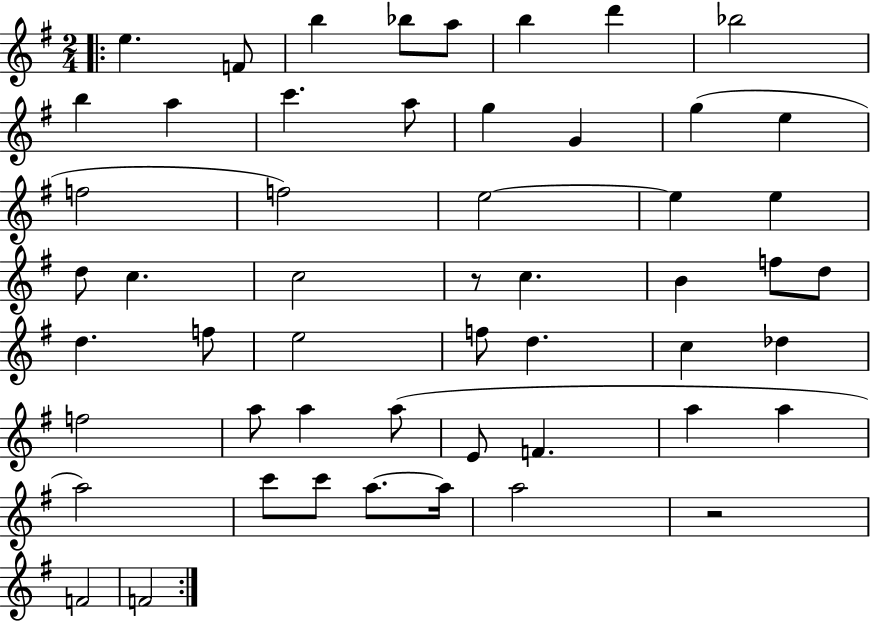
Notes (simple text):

E5/q. F4/e B5/q Bb5/e A5/e B5/q D6/q Bb5/h B5/q A5/q C6/q. A5/e G5/q G4/q G5/q E5/q F5/h F5/h E5/h E5/q E5/q D5/e C5/q. C5/h R/e C5/q. B4/q F5/e D5/e D5/q. F5/e E5/h F5/e D5/q. C5/q Db5/q F5/h A5/e A5/q A5/e E4/e F4/q. A5/q A5/q A5/h C6/e C6/e A5/e. A5/s A5/h R/h F4/h F4/h